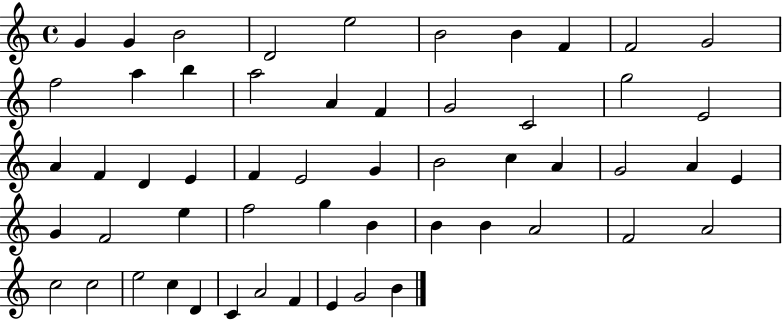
{
  \clef treble
  \time 4/4
  \defaultTimeSignature
  \key c \major
  g'4 g'4 b'2 | d'2 e''2 | b'2 b'4 f'4 | f'2 g'2 | \break f''2 a''4 b''4 | a''2 a'4 f'4 | g'2 c'2 | g''2 e'2 | \break a'4 f'4 d'4 e'4 | f'4 e'2 g'4 | b'2 c''4 a'4 | g'2 a'4 e'4 | \break g'4 f'2 e''4 | f''2 g''4 b'4 | b'4 b'4 a'2 | f'2 a'2 | \break c''2 c''2 | e''2 c''4 d'4 | c'4 a'2 f'4 | e'4 g'2 b'4 | \break \bar "|."
}